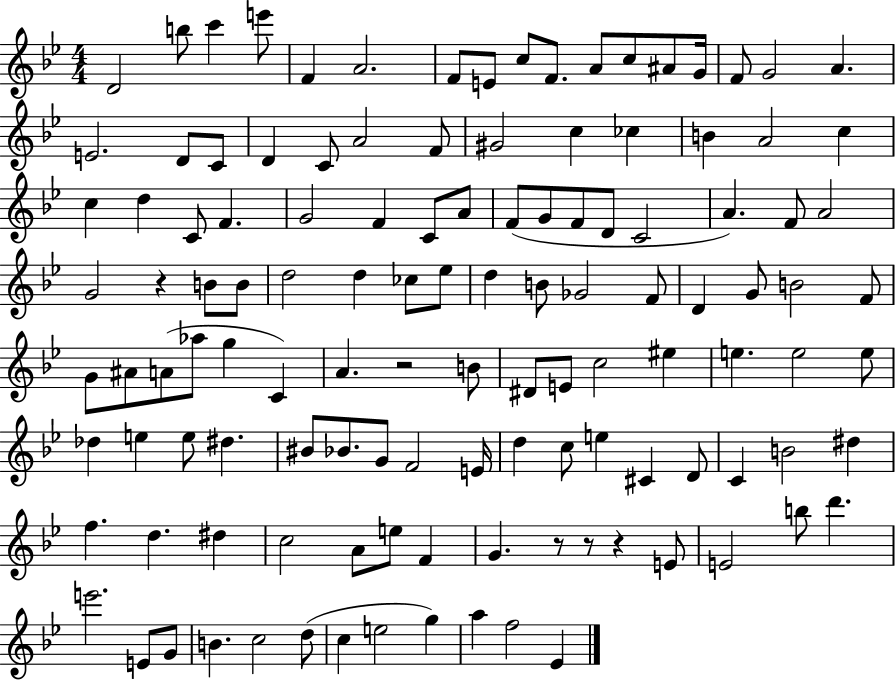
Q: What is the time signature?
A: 4/4